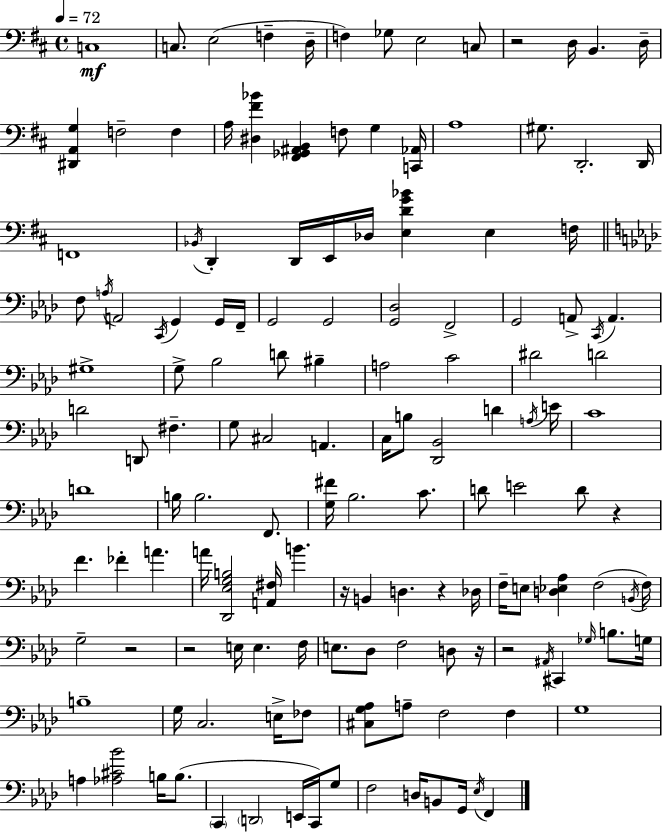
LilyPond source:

{
  \clef bass
  \time 4/4
  \defaultTimeSignature
  \key d \major
  \tempo 4 = 72
  c1\mf | c8. e2( f4-- d16-- | f4) ges8 e2 c8 | r2 d16 b,4. d16-- | \break <dis, a, g>4 f2-- f4 | a16 <dis fis' bes'>4 <fis, ges, ais, b,>4 f8 g4 <c, aes,>16 | a1 | gis8. d,2.-. d,16 | \break f,1 | \acciaccatura { bes,16 } d,4-. d,16 e,16 des16 <e d' g' bes'>4 e4 f16 | \bar "||" \break \key aes \major f8 \acciaccatura { a16 } a,2 \acciaccatura { c,16 } g,4 g,16 f,16-- | g,2 g,2 | <g, des>2 f,2-> | g,2 a,8-> \acciaccatura { c,16 } a,4. | \break gis1-> | g8-> bes2 d'8 bis4-- | a2 c'2 | dis'2 d'2 | \break d'2 d,8 fis4.-- | g8 cis2 a,4. | c16 b8 <des, bes,>2 d'4 \acciaccatura { a16 } e'16 | c'1 | \break d'1 | b16 b2. f,8. | <g fis'>16 bes2. c'8. | d'8 e'2 d'8 r4 | \break f'4. fes'4-. a'4. | a'16 <des, ees g b>2 <a, fis>16 b'4. | r16 b,4 d4. r4 des16 | f16-- e8 <d ees aes>4 f2( \acciaccatura { b,16 } f16) | \break g2-- r2 | r2 e16 e4. f16 | e8. des8 f2 d8 r16 | r2 \acciaccatura { ais,16 } cis,4 \grace { ges16 } b8. g16 | \break b1-- | g16 c2. e16-> fes8 | <cis g aes>8 a8-- f2 f4 | g1 | \break a4 <aes cis' bes'>2 b16 b8.( | \parenthesize c,4 \parenthesize d,2 e,16 c,16) g8 | f2 d16 b,8 g,16 \acciaccatura { ees16 } f,4 | \bar "|."
}